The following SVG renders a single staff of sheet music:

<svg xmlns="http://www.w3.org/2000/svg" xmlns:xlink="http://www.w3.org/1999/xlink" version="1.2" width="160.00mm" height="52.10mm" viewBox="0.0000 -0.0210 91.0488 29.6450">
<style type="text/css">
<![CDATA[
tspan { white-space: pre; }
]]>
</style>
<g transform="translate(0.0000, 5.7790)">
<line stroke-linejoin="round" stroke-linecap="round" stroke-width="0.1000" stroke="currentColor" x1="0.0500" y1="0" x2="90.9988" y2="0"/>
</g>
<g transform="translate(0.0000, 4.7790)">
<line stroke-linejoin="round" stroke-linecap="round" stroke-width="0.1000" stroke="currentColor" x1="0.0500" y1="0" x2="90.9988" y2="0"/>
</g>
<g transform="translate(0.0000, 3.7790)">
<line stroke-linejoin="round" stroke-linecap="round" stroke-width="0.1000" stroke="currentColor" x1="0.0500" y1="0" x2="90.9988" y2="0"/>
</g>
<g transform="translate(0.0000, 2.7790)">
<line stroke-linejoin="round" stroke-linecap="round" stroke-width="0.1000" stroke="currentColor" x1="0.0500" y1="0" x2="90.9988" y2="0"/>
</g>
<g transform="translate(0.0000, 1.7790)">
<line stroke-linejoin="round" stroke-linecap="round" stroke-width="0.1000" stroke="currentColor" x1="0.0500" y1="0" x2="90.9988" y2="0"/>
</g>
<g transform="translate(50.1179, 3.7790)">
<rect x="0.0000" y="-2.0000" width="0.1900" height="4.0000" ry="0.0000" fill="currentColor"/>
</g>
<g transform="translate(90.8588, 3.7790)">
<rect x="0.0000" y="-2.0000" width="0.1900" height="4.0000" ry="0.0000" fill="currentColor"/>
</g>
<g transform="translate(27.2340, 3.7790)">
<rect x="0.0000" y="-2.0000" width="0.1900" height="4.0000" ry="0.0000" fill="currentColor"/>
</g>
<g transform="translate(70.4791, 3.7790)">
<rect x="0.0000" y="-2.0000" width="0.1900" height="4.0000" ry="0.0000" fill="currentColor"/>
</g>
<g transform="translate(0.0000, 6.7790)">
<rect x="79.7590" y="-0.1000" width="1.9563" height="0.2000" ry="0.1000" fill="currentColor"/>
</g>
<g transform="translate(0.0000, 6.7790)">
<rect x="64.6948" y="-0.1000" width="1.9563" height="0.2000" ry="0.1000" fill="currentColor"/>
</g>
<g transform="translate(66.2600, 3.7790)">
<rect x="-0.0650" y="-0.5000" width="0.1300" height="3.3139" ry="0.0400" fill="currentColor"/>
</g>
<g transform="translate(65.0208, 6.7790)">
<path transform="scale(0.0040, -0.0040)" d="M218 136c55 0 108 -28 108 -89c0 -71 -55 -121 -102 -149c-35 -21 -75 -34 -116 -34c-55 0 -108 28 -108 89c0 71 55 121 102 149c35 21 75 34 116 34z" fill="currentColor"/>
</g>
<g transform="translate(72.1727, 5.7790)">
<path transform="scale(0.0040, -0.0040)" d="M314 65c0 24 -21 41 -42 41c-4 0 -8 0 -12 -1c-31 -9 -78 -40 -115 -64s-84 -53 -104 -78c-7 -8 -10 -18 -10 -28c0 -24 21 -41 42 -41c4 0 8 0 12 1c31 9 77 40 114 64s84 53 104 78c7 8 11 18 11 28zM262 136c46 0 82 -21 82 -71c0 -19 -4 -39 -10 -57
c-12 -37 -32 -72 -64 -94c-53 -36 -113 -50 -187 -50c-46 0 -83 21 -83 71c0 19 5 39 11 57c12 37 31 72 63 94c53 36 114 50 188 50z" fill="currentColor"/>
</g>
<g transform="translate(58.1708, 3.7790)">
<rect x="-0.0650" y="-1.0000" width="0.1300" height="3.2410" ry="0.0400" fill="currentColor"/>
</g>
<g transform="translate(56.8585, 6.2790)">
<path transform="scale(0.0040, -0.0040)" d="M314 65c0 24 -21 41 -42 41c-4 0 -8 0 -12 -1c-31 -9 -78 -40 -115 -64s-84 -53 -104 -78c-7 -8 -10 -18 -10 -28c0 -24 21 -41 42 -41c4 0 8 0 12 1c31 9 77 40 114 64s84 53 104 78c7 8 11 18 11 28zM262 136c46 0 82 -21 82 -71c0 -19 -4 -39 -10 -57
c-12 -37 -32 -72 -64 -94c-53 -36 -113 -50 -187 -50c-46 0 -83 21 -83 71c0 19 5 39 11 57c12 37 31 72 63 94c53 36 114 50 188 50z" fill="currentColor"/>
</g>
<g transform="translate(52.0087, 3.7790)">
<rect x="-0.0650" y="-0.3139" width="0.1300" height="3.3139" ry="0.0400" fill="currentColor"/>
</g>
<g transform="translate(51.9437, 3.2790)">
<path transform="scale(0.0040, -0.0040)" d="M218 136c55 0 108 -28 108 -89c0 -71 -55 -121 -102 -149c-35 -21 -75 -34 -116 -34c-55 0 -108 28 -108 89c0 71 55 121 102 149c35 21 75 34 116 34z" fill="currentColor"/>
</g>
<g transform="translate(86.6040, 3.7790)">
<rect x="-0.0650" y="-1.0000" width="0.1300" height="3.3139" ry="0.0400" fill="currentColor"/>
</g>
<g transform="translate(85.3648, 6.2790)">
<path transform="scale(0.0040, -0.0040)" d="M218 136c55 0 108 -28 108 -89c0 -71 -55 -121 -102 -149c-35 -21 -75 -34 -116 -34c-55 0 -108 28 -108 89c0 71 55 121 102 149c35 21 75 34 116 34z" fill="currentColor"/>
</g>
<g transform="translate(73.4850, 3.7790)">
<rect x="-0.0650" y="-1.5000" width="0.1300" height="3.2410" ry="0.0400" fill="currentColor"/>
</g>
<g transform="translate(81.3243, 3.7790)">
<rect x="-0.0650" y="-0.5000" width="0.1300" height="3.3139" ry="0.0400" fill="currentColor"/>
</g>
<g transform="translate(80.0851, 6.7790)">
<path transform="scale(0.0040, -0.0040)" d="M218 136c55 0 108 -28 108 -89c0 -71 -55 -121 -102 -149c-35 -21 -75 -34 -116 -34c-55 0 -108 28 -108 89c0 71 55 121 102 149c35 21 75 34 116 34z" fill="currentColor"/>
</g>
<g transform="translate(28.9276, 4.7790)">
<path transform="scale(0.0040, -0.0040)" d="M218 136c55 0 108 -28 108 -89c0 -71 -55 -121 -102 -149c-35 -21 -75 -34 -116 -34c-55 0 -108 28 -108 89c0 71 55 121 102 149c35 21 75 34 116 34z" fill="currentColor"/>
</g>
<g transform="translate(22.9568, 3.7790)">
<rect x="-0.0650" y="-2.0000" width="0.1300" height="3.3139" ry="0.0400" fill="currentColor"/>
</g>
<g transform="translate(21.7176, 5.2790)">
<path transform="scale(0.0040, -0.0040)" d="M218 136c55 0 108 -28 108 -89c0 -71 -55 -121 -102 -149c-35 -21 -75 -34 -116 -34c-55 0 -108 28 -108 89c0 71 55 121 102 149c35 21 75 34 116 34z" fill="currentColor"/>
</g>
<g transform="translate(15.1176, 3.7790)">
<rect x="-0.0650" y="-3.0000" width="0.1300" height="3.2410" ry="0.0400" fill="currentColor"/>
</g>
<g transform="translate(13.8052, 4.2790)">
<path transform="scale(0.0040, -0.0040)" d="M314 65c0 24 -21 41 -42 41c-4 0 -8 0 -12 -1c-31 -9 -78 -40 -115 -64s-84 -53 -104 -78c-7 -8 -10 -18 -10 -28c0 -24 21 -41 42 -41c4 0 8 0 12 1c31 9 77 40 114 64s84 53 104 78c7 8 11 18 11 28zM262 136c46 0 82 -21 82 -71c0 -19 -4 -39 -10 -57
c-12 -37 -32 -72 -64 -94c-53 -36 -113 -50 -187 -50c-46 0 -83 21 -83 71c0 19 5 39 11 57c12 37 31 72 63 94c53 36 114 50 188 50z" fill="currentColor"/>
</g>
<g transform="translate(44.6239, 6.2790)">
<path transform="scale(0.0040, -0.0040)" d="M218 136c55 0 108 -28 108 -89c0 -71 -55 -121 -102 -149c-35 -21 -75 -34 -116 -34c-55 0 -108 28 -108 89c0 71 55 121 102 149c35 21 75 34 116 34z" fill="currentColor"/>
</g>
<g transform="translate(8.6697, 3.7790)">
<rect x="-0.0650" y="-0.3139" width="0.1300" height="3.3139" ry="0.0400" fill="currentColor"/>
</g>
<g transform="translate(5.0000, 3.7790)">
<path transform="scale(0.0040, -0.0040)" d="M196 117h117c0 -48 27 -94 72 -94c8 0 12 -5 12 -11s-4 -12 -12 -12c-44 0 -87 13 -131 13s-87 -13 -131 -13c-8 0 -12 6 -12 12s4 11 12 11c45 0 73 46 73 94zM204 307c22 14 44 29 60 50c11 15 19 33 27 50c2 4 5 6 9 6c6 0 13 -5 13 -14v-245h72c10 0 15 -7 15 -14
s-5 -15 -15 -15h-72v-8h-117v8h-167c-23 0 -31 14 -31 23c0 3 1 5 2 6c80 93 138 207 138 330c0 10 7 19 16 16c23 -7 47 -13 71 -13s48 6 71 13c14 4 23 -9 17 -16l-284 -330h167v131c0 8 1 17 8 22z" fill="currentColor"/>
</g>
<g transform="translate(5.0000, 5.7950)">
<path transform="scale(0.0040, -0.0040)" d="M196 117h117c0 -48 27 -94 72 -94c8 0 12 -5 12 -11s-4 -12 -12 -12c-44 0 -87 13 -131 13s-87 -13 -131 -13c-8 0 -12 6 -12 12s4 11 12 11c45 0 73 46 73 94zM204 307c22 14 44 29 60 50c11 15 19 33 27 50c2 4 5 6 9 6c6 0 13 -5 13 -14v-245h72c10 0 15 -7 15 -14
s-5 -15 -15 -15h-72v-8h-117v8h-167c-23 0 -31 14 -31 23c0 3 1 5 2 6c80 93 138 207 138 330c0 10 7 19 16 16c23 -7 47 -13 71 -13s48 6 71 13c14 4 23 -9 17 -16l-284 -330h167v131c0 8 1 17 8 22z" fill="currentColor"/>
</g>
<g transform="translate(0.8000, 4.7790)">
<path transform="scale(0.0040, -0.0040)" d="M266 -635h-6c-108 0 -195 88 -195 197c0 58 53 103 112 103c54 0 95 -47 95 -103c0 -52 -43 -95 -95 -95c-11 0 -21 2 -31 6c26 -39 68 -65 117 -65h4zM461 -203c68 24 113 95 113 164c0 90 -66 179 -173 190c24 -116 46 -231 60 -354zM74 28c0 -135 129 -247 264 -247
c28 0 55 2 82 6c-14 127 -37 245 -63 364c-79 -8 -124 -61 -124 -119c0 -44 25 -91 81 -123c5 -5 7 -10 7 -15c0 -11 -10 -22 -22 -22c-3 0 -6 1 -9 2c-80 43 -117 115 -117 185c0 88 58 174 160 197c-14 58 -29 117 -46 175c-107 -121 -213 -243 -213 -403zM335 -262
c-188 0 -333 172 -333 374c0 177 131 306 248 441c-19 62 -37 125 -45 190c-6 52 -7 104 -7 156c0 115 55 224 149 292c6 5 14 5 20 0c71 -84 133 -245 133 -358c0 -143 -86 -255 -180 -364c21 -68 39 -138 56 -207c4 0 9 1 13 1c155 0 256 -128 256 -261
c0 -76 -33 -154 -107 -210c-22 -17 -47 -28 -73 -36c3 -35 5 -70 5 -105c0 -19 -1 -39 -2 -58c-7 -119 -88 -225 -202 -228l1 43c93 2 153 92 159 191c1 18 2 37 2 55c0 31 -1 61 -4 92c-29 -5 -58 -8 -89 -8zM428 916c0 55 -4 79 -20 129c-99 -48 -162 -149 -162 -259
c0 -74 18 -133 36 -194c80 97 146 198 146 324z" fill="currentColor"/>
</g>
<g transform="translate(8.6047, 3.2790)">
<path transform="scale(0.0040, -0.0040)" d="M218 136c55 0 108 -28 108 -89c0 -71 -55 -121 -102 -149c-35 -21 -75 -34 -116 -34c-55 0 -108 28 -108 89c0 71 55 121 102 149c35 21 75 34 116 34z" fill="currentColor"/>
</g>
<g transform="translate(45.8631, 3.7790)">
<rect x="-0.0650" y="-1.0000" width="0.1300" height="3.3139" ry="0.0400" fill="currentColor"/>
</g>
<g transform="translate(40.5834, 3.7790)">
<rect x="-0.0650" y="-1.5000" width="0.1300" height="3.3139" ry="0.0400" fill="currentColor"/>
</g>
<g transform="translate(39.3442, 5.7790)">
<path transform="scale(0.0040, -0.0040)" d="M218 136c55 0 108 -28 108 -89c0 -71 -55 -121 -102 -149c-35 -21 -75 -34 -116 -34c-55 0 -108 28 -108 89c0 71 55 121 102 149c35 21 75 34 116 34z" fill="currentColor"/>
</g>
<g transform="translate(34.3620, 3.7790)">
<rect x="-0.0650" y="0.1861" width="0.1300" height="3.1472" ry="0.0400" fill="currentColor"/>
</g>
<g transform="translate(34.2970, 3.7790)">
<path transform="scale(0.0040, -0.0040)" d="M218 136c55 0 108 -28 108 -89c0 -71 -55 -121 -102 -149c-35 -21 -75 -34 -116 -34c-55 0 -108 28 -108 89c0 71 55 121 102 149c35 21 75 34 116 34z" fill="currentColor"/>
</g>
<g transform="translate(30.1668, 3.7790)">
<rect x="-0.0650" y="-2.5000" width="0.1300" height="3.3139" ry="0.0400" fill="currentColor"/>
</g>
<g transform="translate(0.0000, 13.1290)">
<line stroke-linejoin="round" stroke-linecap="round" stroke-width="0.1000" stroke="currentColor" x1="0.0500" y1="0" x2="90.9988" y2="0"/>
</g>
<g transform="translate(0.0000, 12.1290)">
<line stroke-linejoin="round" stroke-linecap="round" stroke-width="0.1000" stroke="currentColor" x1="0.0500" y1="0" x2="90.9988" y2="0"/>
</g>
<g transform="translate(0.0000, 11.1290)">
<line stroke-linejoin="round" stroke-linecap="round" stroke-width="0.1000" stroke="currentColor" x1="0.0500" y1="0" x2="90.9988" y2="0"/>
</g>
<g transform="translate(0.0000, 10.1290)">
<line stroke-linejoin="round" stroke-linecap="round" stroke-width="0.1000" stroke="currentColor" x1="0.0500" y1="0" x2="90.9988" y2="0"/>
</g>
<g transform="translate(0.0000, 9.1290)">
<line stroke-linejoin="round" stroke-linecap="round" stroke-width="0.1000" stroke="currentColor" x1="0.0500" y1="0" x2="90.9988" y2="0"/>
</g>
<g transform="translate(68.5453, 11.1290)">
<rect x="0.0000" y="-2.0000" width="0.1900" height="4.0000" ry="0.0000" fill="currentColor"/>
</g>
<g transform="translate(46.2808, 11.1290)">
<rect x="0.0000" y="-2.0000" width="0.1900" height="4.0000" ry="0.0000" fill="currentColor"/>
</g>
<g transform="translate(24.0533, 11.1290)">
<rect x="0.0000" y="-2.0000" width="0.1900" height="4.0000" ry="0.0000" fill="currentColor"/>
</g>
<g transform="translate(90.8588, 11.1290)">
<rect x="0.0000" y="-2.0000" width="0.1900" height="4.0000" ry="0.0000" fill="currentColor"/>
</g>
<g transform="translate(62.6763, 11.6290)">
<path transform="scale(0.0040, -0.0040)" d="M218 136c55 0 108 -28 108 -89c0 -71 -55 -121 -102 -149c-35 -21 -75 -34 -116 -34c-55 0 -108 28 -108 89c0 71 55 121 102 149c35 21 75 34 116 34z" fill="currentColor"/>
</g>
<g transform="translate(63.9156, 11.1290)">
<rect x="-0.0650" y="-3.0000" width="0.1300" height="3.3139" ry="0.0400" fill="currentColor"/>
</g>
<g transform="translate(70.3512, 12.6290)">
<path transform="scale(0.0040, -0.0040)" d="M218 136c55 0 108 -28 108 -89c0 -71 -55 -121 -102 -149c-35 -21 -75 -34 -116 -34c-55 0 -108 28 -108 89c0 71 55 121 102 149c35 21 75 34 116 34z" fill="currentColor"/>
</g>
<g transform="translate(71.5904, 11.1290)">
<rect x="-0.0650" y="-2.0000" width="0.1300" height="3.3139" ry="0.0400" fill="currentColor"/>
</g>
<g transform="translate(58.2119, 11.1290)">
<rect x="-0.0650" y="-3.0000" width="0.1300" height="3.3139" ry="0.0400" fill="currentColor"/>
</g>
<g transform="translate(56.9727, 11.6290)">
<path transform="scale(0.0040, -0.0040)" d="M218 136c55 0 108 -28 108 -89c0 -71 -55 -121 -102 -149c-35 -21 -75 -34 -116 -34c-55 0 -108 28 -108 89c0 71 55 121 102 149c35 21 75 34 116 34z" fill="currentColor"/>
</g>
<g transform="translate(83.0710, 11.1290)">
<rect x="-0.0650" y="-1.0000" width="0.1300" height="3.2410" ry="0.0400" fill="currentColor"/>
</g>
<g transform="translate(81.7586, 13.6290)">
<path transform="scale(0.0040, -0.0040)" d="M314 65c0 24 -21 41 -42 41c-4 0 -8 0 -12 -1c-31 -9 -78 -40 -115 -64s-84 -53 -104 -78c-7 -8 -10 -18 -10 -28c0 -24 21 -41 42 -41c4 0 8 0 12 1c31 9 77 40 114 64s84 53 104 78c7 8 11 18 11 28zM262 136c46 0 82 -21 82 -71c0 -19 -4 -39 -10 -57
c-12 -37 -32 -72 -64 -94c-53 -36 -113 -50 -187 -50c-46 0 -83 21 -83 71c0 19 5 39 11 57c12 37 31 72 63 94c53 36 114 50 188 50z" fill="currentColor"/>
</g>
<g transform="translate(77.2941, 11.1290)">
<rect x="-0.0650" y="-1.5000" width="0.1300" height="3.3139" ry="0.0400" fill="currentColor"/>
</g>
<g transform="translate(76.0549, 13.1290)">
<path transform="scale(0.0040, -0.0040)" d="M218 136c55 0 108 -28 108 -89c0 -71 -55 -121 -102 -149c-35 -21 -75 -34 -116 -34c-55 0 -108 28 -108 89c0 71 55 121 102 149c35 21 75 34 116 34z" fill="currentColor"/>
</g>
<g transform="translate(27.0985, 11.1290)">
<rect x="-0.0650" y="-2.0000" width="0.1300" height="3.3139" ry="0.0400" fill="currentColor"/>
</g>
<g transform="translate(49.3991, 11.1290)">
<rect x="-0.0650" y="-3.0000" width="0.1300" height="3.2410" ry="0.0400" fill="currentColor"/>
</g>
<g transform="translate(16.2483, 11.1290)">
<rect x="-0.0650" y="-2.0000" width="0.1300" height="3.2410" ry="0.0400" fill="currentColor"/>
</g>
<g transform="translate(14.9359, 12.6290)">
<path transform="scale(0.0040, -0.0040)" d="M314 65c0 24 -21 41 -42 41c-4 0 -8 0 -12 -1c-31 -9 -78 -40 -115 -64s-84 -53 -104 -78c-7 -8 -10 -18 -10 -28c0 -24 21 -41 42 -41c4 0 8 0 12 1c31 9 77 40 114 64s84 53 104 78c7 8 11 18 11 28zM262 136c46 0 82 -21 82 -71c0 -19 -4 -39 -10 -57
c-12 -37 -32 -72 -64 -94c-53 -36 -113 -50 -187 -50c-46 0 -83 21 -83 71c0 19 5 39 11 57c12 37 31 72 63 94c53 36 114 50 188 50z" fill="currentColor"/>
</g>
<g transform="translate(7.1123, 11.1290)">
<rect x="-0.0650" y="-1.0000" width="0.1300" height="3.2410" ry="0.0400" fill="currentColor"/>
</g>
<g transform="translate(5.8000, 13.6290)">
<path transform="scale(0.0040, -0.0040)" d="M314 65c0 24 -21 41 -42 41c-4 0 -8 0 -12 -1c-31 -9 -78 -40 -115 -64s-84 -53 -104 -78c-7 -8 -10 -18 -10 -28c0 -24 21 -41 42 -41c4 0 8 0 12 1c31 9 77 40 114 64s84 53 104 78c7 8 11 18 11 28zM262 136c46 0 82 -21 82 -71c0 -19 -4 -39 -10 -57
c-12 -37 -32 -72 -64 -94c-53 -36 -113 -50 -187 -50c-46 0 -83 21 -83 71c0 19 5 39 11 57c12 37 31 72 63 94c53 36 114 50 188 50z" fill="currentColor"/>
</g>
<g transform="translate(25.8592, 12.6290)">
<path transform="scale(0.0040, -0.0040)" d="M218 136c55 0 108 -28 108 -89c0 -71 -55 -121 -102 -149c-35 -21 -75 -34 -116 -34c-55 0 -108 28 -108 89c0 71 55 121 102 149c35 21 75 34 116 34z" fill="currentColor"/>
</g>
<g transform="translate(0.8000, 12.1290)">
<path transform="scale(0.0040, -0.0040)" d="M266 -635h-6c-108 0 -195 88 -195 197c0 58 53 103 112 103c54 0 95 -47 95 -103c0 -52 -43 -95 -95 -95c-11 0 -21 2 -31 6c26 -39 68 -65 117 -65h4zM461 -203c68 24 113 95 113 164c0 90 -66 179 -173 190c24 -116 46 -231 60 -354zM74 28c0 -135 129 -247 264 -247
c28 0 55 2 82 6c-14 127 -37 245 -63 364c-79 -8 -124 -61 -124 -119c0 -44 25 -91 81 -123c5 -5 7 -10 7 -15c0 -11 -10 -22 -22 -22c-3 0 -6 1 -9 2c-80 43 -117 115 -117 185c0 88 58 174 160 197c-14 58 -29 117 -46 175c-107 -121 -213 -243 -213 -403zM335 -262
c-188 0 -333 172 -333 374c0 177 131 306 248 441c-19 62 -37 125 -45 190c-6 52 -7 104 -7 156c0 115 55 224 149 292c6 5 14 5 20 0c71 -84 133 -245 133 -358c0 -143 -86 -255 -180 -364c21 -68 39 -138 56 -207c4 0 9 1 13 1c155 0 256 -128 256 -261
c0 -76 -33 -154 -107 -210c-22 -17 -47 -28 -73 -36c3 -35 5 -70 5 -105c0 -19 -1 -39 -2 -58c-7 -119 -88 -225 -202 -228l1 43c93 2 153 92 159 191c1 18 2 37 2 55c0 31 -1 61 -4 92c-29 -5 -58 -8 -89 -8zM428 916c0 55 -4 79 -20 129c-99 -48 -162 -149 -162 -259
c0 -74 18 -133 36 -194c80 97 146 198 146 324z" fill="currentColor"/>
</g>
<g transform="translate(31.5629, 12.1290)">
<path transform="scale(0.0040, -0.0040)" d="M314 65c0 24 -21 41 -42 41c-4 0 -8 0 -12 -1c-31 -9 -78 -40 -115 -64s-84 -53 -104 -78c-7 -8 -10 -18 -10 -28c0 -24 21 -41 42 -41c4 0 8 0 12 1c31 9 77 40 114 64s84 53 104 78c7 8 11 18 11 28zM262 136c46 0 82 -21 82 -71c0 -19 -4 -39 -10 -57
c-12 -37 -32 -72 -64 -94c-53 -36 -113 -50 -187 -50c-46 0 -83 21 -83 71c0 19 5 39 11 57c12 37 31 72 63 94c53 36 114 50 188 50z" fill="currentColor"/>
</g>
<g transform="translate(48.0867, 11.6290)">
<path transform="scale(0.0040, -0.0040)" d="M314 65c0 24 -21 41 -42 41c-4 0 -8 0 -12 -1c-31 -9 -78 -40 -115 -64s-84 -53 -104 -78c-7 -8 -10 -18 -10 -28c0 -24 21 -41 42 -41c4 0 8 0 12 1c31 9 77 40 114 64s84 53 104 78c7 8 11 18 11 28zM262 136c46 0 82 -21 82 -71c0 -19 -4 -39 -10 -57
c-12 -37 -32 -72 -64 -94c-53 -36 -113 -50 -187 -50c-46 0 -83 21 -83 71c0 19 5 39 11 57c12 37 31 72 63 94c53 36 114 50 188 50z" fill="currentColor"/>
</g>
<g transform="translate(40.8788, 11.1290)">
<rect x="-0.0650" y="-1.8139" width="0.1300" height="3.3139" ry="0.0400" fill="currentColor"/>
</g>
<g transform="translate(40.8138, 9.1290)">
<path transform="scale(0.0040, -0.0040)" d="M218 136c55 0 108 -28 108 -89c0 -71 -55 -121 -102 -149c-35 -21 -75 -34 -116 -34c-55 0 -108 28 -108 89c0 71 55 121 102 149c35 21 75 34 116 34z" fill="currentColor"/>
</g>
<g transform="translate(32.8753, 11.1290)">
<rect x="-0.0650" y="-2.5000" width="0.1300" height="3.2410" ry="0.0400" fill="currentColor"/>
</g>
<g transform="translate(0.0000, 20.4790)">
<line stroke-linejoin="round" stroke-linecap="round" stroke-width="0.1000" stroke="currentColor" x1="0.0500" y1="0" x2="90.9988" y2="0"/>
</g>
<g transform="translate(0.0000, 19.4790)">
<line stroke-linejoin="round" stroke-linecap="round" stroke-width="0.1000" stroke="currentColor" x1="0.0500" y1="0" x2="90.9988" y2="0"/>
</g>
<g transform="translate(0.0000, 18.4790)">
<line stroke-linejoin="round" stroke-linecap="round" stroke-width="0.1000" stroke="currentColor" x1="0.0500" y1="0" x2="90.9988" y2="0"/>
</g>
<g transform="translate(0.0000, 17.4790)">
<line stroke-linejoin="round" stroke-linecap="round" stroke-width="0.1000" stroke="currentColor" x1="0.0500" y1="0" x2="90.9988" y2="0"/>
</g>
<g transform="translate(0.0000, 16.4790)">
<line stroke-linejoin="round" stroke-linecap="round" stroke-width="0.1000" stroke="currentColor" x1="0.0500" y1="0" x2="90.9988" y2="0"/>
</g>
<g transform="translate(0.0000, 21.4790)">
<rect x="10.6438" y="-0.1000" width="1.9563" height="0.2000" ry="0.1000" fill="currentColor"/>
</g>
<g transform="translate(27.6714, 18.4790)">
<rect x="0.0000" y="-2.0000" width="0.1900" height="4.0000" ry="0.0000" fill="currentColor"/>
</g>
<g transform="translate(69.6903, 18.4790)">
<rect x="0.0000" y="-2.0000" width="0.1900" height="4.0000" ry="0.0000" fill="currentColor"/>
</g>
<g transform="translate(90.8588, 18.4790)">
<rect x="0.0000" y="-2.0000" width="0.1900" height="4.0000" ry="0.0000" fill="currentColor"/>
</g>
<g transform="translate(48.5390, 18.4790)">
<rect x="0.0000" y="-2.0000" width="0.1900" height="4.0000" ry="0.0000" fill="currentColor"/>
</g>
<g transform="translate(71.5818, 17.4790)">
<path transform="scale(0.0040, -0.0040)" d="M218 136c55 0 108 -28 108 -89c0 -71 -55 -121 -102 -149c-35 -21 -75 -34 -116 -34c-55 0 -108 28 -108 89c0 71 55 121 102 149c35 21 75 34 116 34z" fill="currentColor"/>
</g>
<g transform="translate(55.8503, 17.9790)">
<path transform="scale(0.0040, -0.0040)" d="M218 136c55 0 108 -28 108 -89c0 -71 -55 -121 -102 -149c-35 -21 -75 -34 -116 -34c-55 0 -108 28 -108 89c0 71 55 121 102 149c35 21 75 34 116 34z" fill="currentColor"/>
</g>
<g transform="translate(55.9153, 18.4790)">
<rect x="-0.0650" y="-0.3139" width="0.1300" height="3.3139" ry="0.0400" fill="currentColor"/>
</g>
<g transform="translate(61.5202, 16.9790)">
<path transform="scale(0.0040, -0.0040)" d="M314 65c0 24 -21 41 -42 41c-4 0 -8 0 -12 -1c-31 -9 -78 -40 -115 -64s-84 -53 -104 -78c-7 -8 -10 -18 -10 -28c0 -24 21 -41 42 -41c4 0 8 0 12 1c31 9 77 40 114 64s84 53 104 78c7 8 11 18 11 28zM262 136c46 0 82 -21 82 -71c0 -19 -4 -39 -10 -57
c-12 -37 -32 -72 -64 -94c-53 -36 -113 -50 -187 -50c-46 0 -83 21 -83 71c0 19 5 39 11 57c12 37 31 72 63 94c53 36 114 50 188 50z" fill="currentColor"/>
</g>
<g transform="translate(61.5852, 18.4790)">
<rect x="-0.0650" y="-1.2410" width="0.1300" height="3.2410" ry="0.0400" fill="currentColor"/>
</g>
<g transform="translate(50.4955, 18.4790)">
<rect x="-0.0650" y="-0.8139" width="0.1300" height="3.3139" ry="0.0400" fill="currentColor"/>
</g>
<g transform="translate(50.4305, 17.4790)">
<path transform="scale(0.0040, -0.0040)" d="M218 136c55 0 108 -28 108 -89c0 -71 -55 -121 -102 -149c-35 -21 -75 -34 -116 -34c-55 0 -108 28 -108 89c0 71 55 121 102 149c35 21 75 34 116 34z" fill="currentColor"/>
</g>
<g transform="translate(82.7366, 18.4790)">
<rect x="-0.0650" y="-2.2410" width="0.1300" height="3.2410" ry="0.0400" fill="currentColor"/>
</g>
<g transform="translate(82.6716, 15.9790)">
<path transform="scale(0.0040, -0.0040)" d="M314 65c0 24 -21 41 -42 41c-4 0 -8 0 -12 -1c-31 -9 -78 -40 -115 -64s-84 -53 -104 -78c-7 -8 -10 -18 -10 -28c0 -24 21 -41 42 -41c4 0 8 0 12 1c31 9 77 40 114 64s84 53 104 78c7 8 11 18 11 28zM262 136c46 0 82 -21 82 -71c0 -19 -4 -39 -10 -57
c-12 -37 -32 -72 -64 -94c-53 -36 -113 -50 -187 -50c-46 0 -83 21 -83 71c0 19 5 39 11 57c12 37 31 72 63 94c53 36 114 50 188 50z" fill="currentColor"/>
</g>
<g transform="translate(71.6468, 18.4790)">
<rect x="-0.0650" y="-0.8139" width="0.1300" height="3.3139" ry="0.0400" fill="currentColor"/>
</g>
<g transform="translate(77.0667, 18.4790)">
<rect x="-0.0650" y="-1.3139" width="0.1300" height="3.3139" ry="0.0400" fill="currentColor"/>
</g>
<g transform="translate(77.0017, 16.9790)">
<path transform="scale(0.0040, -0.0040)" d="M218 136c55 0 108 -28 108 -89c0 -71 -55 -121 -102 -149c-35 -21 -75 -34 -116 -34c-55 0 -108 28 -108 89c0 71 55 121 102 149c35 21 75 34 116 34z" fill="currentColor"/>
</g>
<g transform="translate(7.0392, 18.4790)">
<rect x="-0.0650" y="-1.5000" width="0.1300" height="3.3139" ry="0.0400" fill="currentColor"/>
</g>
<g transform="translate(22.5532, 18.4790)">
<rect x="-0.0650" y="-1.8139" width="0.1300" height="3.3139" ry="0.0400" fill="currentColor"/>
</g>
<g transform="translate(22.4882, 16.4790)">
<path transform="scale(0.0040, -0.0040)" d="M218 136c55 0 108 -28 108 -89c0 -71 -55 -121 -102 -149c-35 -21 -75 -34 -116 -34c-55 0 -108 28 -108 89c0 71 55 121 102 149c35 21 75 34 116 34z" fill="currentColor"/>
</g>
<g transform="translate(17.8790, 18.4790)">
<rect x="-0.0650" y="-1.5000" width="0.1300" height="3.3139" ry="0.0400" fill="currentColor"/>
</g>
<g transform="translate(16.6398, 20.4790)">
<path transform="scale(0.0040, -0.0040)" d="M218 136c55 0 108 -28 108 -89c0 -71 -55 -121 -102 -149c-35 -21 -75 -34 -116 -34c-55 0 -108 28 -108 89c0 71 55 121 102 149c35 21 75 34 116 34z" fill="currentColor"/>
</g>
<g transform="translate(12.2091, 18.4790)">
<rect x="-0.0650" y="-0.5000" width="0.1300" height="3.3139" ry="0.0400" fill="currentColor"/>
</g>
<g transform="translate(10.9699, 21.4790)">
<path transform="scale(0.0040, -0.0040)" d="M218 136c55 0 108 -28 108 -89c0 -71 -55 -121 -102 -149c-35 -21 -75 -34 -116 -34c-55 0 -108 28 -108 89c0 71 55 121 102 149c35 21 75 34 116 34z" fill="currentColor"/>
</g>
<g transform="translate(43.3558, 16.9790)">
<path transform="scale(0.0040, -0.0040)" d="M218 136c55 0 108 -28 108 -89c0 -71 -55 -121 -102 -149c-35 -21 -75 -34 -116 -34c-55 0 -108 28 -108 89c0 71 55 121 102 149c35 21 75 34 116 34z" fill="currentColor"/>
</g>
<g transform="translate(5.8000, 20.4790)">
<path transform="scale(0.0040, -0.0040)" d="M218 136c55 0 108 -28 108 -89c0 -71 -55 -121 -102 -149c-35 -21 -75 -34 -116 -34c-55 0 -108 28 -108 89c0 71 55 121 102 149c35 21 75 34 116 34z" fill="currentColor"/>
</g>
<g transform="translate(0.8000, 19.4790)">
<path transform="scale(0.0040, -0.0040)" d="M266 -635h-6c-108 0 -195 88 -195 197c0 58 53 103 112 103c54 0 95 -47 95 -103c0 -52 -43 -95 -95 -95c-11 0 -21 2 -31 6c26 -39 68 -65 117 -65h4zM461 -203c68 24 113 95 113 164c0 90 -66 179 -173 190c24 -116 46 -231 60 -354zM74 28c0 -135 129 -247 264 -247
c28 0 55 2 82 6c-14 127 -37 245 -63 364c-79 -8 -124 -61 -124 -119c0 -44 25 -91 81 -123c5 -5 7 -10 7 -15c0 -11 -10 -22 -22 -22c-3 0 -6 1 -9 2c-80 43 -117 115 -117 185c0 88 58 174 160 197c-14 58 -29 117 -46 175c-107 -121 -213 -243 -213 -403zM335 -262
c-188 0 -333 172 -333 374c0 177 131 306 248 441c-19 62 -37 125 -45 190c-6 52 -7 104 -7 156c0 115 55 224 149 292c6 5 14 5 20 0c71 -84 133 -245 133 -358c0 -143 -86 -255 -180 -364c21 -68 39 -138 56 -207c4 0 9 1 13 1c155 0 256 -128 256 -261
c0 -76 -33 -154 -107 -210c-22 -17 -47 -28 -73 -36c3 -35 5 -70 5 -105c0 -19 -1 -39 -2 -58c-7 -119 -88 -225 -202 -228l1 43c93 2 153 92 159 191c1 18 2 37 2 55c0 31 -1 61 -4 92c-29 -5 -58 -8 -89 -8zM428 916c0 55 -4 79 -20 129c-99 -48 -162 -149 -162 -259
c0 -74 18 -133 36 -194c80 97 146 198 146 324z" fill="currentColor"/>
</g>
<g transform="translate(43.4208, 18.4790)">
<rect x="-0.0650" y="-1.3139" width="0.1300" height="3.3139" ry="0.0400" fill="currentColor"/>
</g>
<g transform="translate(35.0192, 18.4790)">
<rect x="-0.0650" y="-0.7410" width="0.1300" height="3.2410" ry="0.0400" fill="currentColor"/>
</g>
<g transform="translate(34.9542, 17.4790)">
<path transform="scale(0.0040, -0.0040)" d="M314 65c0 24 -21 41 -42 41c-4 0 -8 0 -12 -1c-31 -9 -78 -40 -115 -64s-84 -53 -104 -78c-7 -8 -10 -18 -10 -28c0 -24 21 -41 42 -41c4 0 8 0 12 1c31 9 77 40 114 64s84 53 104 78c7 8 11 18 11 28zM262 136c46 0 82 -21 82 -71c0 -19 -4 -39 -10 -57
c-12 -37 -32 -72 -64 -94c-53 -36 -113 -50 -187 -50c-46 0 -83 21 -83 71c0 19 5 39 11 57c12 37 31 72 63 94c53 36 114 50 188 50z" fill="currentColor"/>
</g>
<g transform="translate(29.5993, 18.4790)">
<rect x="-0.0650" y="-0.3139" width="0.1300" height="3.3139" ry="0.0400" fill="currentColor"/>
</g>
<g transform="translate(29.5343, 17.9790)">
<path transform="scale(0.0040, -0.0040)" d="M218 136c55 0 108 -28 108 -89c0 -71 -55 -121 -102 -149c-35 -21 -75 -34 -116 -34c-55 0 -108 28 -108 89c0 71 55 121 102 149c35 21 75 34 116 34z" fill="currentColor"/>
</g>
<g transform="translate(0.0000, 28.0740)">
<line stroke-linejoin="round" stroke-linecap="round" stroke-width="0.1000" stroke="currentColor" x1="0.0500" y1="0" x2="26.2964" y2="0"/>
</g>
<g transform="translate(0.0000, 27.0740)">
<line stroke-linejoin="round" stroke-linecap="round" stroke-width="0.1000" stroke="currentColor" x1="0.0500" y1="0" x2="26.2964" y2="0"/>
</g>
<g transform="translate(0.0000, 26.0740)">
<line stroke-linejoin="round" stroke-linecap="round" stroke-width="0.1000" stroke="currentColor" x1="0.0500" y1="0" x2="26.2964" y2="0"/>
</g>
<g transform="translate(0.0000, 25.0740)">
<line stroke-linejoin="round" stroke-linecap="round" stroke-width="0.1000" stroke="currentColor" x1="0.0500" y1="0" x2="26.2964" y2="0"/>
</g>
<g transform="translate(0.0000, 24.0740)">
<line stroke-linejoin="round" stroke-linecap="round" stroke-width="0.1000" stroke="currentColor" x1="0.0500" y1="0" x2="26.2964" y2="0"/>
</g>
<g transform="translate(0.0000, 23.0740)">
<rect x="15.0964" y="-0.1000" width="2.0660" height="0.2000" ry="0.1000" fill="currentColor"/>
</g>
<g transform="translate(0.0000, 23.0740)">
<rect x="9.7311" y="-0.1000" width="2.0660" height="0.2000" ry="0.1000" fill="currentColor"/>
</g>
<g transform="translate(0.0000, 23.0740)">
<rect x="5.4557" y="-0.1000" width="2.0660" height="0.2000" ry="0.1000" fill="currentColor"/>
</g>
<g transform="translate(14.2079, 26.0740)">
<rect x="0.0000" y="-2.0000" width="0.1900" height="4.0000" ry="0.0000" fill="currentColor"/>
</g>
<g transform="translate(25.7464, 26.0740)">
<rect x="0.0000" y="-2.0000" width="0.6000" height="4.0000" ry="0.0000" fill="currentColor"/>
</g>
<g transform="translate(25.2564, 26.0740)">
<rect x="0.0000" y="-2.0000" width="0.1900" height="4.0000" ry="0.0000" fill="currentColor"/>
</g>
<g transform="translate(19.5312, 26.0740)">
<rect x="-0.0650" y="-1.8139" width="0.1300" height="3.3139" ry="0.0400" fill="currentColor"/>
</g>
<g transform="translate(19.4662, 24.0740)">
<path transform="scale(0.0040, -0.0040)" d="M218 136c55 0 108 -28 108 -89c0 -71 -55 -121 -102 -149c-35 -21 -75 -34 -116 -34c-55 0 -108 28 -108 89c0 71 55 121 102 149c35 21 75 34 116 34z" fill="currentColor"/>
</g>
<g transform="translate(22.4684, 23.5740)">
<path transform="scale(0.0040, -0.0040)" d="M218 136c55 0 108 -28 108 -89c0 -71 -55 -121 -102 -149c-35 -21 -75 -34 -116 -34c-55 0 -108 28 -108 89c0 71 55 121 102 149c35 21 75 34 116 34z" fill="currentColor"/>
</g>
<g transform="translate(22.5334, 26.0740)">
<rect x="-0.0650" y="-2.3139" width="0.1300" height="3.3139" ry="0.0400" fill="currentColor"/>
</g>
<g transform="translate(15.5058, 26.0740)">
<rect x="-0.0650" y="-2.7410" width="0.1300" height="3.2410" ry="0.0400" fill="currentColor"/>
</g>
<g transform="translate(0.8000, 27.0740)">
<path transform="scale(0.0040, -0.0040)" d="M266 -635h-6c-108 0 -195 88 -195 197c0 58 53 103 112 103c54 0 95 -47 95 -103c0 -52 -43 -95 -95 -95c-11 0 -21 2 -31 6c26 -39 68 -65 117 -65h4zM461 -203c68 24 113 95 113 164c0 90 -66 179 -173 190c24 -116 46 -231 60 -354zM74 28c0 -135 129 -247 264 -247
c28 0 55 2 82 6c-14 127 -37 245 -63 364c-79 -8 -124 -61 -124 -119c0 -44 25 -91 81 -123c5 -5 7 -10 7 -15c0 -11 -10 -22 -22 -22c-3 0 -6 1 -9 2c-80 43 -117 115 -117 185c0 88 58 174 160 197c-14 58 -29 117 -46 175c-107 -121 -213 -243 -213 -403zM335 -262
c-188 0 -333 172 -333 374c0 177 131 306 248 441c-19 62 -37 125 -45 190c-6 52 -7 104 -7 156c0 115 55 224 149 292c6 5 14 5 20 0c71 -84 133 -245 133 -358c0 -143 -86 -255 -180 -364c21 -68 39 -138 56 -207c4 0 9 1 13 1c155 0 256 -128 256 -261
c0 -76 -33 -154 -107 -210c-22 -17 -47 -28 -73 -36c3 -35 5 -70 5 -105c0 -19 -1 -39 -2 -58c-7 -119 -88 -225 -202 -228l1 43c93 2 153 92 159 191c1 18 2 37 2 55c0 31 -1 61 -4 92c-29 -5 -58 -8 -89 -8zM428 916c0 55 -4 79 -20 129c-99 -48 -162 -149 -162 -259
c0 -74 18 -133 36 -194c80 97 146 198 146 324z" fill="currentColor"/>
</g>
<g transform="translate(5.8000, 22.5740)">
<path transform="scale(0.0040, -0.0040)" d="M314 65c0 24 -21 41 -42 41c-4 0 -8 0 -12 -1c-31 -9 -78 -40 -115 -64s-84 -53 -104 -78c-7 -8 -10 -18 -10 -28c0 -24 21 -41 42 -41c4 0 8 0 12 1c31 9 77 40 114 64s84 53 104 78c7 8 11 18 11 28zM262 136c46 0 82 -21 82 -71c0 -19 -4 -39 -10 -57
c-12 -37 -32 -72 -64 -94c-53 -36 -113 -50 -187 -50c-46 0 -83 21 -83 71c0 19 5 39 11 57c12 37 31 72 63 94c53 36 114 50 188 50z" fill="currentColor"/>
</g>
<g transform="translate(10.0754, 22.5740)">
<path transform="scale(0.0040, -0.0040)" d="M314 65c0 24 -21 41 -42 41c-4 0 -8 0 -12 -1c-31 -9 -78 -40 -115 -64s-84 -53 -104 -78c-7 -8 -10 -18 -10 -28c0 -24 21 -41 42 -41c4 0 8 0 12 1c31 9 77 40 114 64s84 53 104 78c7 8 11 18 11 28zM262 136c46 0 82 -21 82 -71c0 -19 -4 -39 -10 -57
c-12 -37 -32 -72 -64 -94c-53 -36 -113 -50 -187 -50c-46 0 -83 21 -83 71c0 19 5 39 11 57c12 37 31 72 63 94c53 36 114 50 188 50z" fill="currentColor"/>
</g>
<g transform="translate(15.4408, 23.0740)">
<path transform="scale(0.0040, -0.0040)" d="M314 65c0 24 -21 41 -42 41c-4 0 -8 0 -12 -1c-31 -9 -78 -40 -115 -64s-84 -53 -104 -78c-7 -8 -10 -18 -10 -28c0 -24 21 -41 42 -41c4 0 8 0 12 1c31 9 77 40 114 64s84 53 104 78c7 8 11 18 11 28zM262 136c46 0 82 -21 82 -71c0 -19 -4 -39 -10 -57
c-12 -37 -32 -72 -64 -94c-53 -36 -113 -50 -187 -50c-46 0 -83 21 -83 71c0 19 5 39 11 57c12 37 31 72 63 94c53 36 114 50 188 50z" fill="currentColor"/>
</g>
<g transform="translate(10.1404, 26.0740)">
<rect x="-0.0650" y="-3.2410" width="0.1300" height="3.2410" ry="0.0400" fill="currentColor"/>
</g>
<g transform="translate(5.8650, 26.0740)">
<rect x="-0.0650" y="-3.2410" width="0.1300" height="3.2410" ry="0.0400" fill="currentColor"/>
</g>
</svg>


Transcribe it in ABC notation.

X:1
T:
M:4/4
L:1/8
K:C
c2 A4 F2 | G2 B2 E2 D2 | c2 D4 C2 | E4 C2 D2 |
D4 F4 | F2 G4 f2 | A4 A2 A2 | F2 E2 D4 |
E2 C2 E2 f2 | c2 d4 e2 | d2 c2 e4 | d2 e2 g4 |
b4 b4 | a4 f2 g2 |]